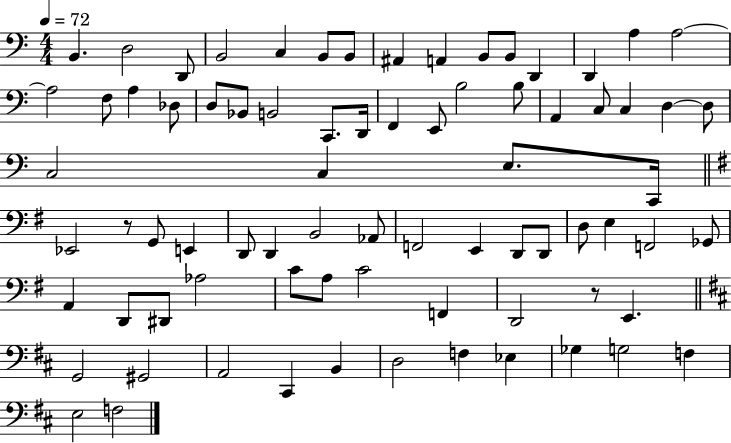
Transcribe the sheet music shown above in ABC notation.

X:1
T:
M:4/4
L:1/8
Q:1/4=72
K:C clef=bass
B,,3 D,4 D,, | B,,4 C,2 B,, B,, | ^A,,2 =A,,2 B,, B,, D,,2 | D,,2 A,2 A,4- |
A,4 F, A,2 _D, | D, _B,, =B,,4 C,,3/2 D,,/2 | F,,2 E,, B,4 B, | A,,2 C, C,2 D,2- D, |
C,4 C,2 E,3/2 C,,/2 ||
K:G clef=bass
_E,,4 z G,, =E,,2 | D,, D,,2 B,,4 _A,, | =F,,4 E,,2 D,, D,, | D, E,2 =F,,4 _G,, |
A,,2 D,, ^D,, _A,4 | C A, C4 =F,,2 | D,,4 z E,,3 ||
K:Bm clef=bass
G,,4 ^G,,4 | A,,4 C,,2 B,,2 | D,4 =F,2 _E,2 | _G,2 =G,4 =F,2 |
E,4 =F,4 |]